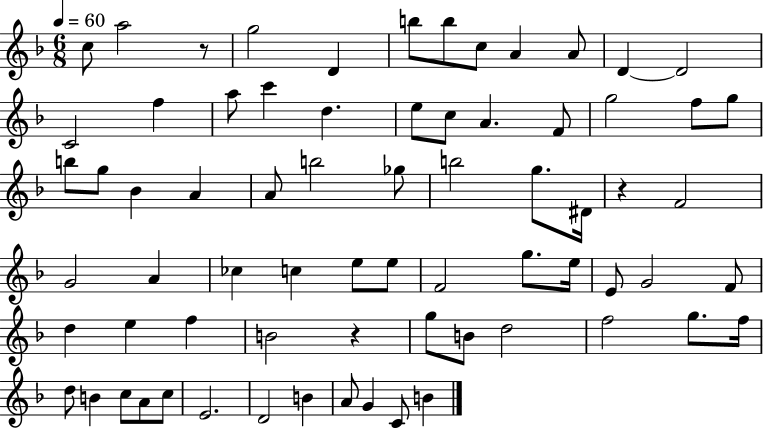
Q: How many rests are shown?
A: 3